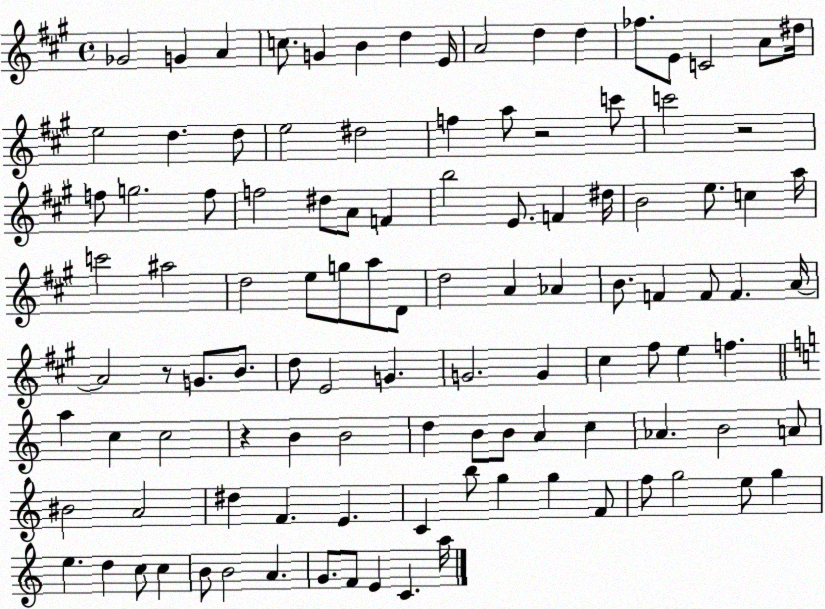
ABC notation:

X:1
T:
M:C
L:1/8
K:A
_G4 =G2 A2 | =c3/2 =G2 B2 d2 E/2 | A4 d2 d2 | _f3/2 E =C4 A ^d/2 |
e4 d3 d | e4 ^d4 | =f2 a z4 =c' | =c'4 z4 |
=f =g6 =f | =f4 ^d A =F2 | b4 E3/2 =F2 ^d/2 | B4 e3/2 =c2 a/2 |
=c'4 ^a4 | d4 e =g a D | d4 A2 _A2 | B3/2 =F2 =F =F3 A/2- |
A4 z =G3/2 B3/2 | d E4 =G3 | =G6 =G2 | c2 f e2 =f3 ||
K:C
a2 c2 c4 | z2 B2 B4 | d2 B B A2 c2 | _A3 B4 =A |
^B4 A4 | ^d2 F3 E3 | C2 b g2 g2 F | f g4 e g2 |
e3 d2 c c2 | B B4 A3 | G3/2 F E2 C3 a/2 |]